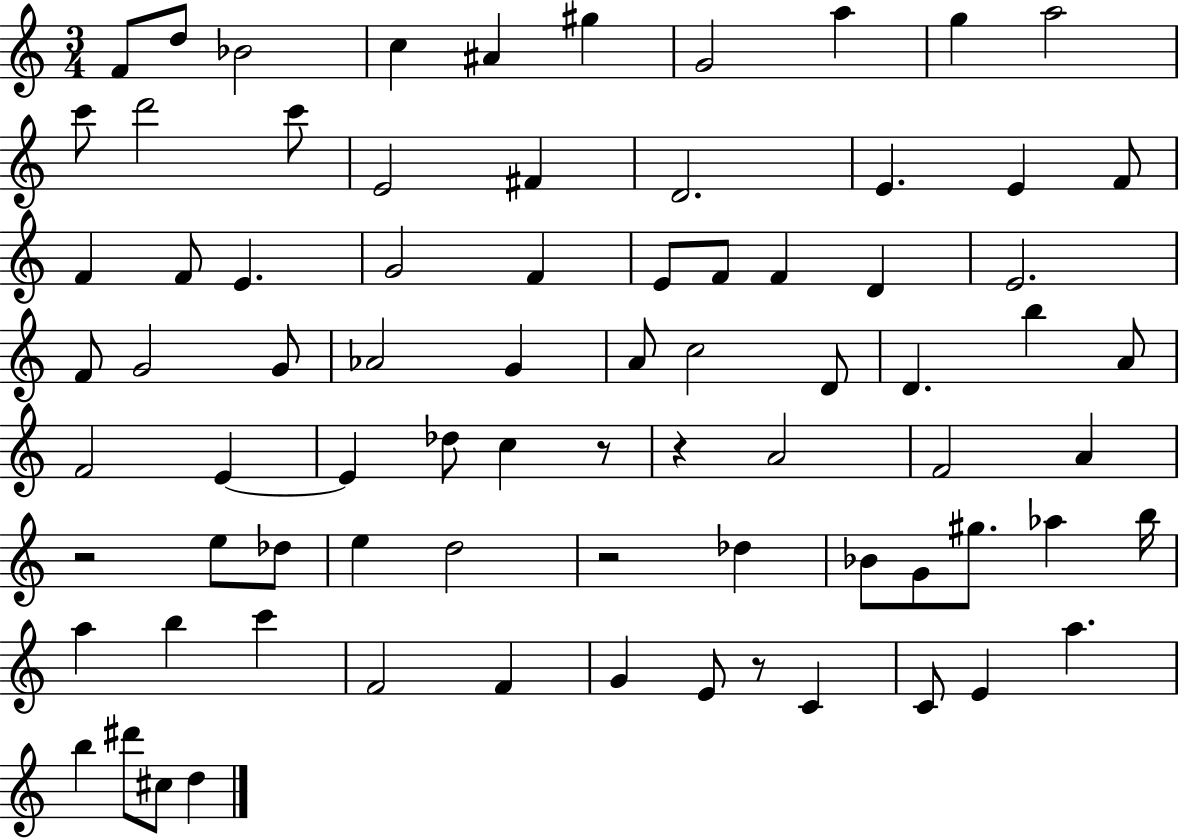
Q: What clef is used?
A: treble